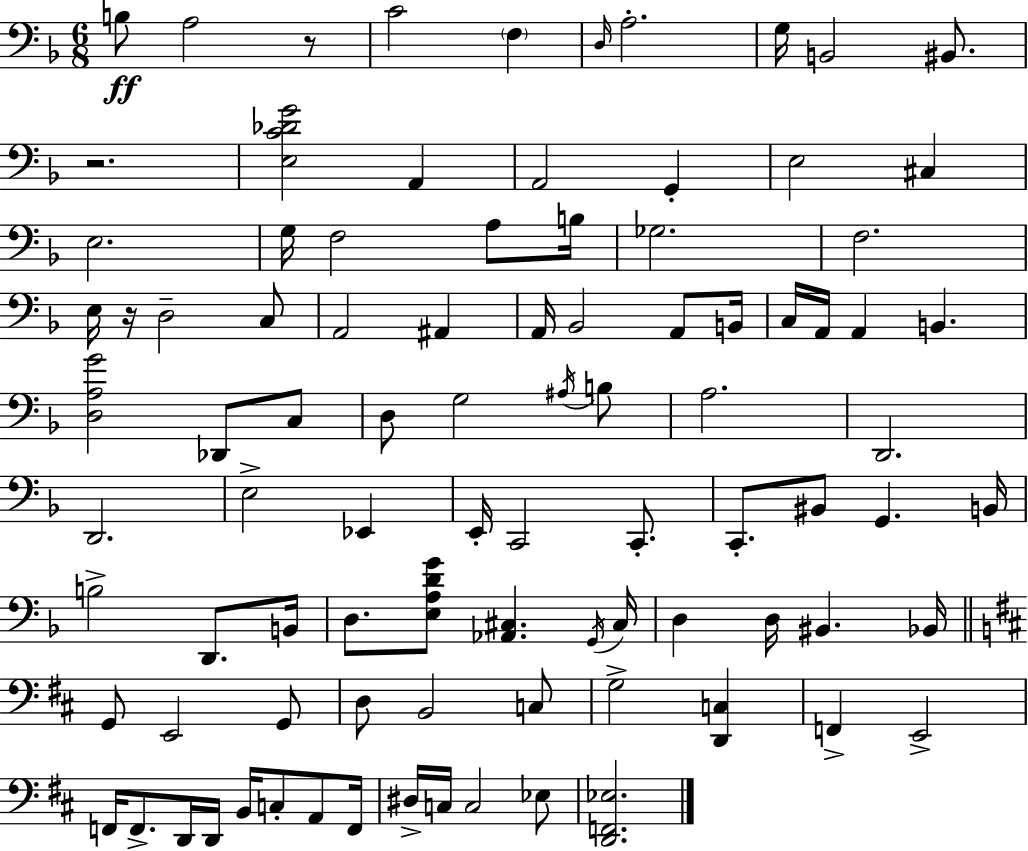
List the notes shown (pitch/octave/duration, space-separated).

B3/e A3/h R/e C4/h F3/q {D3/s} A3/h. G3/s B2/h B#2/e. R/h. [E3,C4,Db4,G4]/h A2/q A2/h G2/q E3/h C#3/q E3/h. G3/s F3/h A3/e B3/s Gb3/h. F3/h. E3/s R/s D3/h C3/e A2/h A#2/q A2/s Bb2/h A2/e B2/s C3/s A2/s A2/q B2/q. [D3,A3,G4]/h Db2/e C3/e D3/e G3/h {A#3/s} B3/e A3/h. D2/h. D2/h. E3/h Eb2/q E2/s C2/h C2/e. C2/e. B#2/e G2/q. B2/s B3/h D2/e. B2/s D3/e. [E3,A3,D4,G4]/e [Ab2,C#3]/q. {G2/s} C#3/s D3/q D3/s B#2/q. Bb2/s G2/e E2/h G2/e D3/e B2/h C3/e G3/h [D2,C3]/q F2/q E2/h F2/s F2/e. D2/s D2/s B2/s C3/e A2/e F2/s D#3/s C3/s C3/h Eb3/e [D2,F2,Eb3]/h.